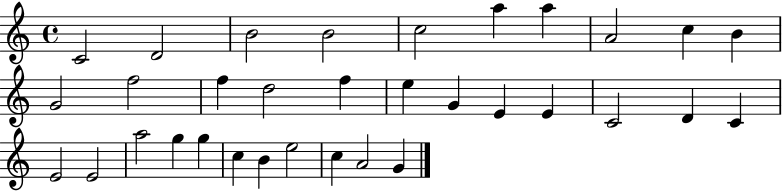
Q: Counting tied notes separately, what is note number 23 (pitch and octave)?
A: E4